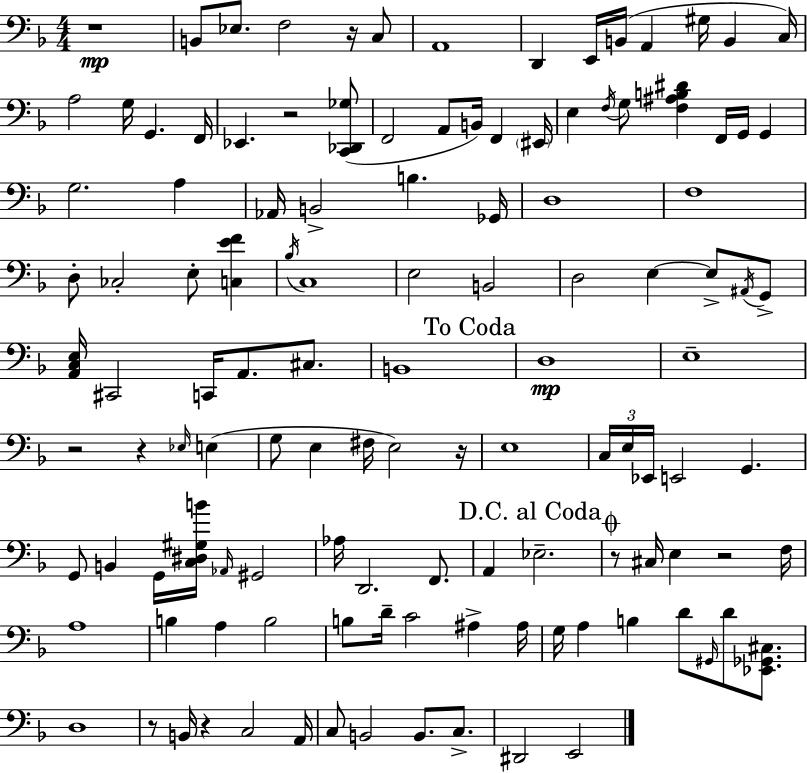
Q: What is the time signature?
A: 4/4